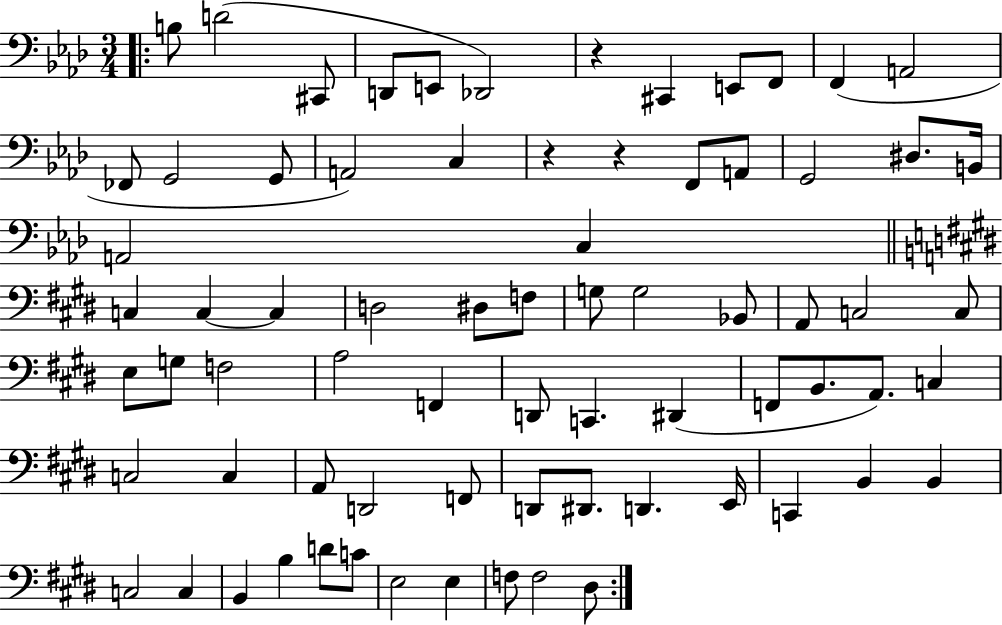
{
  \clef bass
  \numericTimeSignature
  \time 3/4
  \key aes \major
  \repeat volta 2 { \bar ".|:" b8 d'2( cis,8 | d,8 e,8 des,2) | r4 cis,4 e,8 f,8 | f,4( a,2 | \break fes,8 g,2 g,8 | a,2) c4 | r4 r4 f,8 a,8 | g,2 dis8. b,16 | \break a,2 c4 | \bar "||" \break \key e \major c4 c4~ c4 | d2 dis8 f8 | g8 g2 bes,8 | a,8 c2 c8 | \break e8 g8 f2 | a2 f,4 | d,8 c,4. dis,4( | f,8 b,8. a,8.) c4 | \break c2 c4 | a,8 d,2 f,8 | d,8 dis,8. d,4. e,16 | c,4 b,4 b,4 | \break c2 c4 | b,4 b4 d'8 c'8 | e2 e4 | f8 f2 dis8 | \break }
}